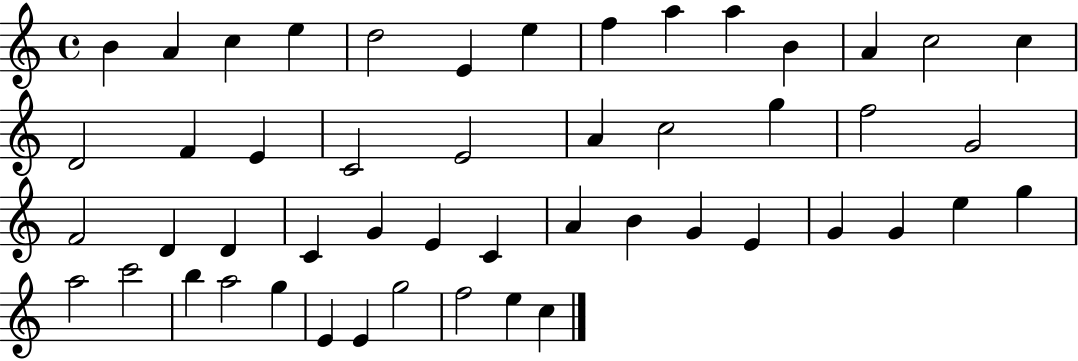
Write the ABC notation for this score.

X:1
T:
M:C
L:1/8
K:C
B2 A2 c2 e2 | d4 E2 e2 | f2 a2 a2 B2 | A2 c4 c2 |
D4 F2 E2 | C4 E4 | A2 c4 g2 | f4 G4 |
F4 D2 D2 | C2 G2 E2 C2 | A2 B2 G2 E2 | G2 G2 e2 g2 |
a4 c'4 | b2 a4 g2 | E2 E2 g4 | f4 e2 c2 |]